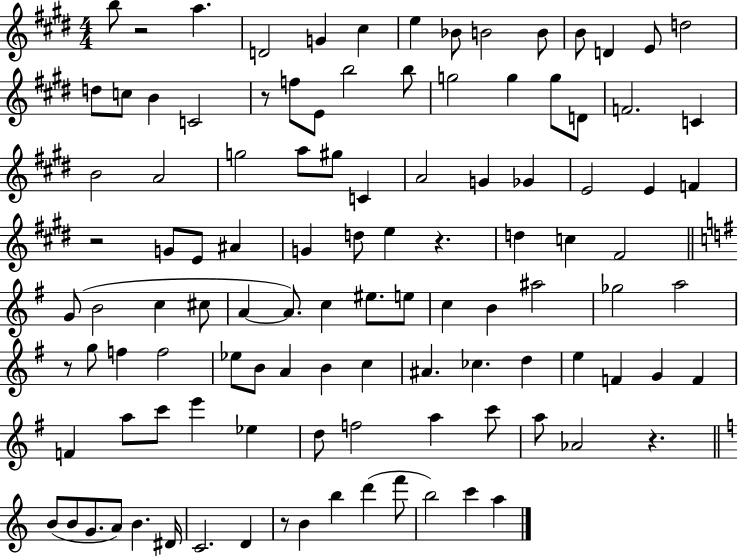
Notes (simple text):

B5/e R/h A5/q. D4/h G4/q C#5/q E5/q Bb4/e B4/h B4/e B4/e D4/q E4/e D5/h D5/e C5/e B4/q C4/h R/e F5/e E4/e B5/h B5/e G5/h G5/q G5/e D4/e F4/h. C4/q B4/h A4/h G5/h A5/e G#5/e C4/q A4/h G4/q Gb4/q E4/h E4/q F4/q R/h G4/e E4/e A#4/q G4/q D5/e E5/q R/q. D5/q C5/q F#4/h G4/e B4/h C5/q C#5/e A4/q A4/e. C5/q E#5/e. E5/e C5/q B4/q A#5/h Gb5/h A5/h R/e G5/e F5/q F5/h Eb5/e B4/e A4/q B4/q C5/q A#4/q. Cb5/q. D5/q E5/q F4/q G4/q F4/q F4/q A5/e C6/e E6/q Eb5/q D5/e F5/h A5/q C6/e A5/e Ab4/h R/q. B4/e B4/e G4/e. A4/e B4/q. D#4/s C4/h. D4/q R/e B4/q B5/q D6/q F6/e B5/h C6/q A5/q